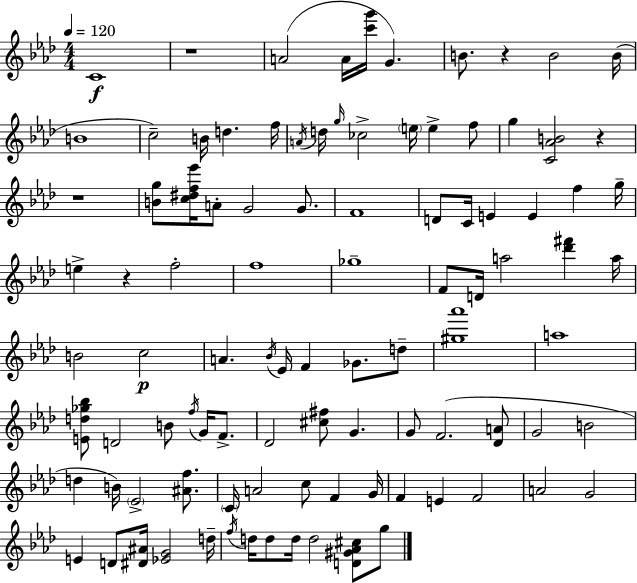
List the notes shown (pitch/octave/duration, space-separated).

C4/w R/w A4/h A4/s [C6,G6]/s G4/q. B4/e. R/q B4/h B4/s B4/w C5/h B4/s D5/q. F5/s {A4/s} D5/s {G5/s} Cb5/h E5/s E5/q F5/e G5/q [C4,Ab4,B4]/h R/q R/w [B4,G5]/e [C5,D#5,F5,Eb6]/s A4/e G4/h G4/e. F4/w D4/e C4/s E4/q E4/q F5/q G5/s E5/q R/q F5/h F5/w Gb5/w F4/e D4/s A5/h [Db6,F#6]/q A5/s B4/h C5/h A4/q. {Bb4/s} Eb4/s F4/q Gb4/e. D5/e [G#5,Ab6]/w A5/w [E4,D5,Gb5,Bb5]/e D4/h B4/e {F5/s} G4/s F4/e. Db4/h [C#5,F#5]/e G4/q. G4/e F4/h. [Db4,A4]/e G4/h B4/h D5/q B4/s Eb4/h [A#4,F5]/e. C4/s A4/h C5/e F4/q G4/s F4/q E4/q F4/h A4/h G4/h E4/q D4/e [D#4,A#4]/s [Eb4,G4]/h D5/s {F5/s} D5/s D5/e D5/s D5/h [D4,G#4,Ab4,C#5]/e G5/e